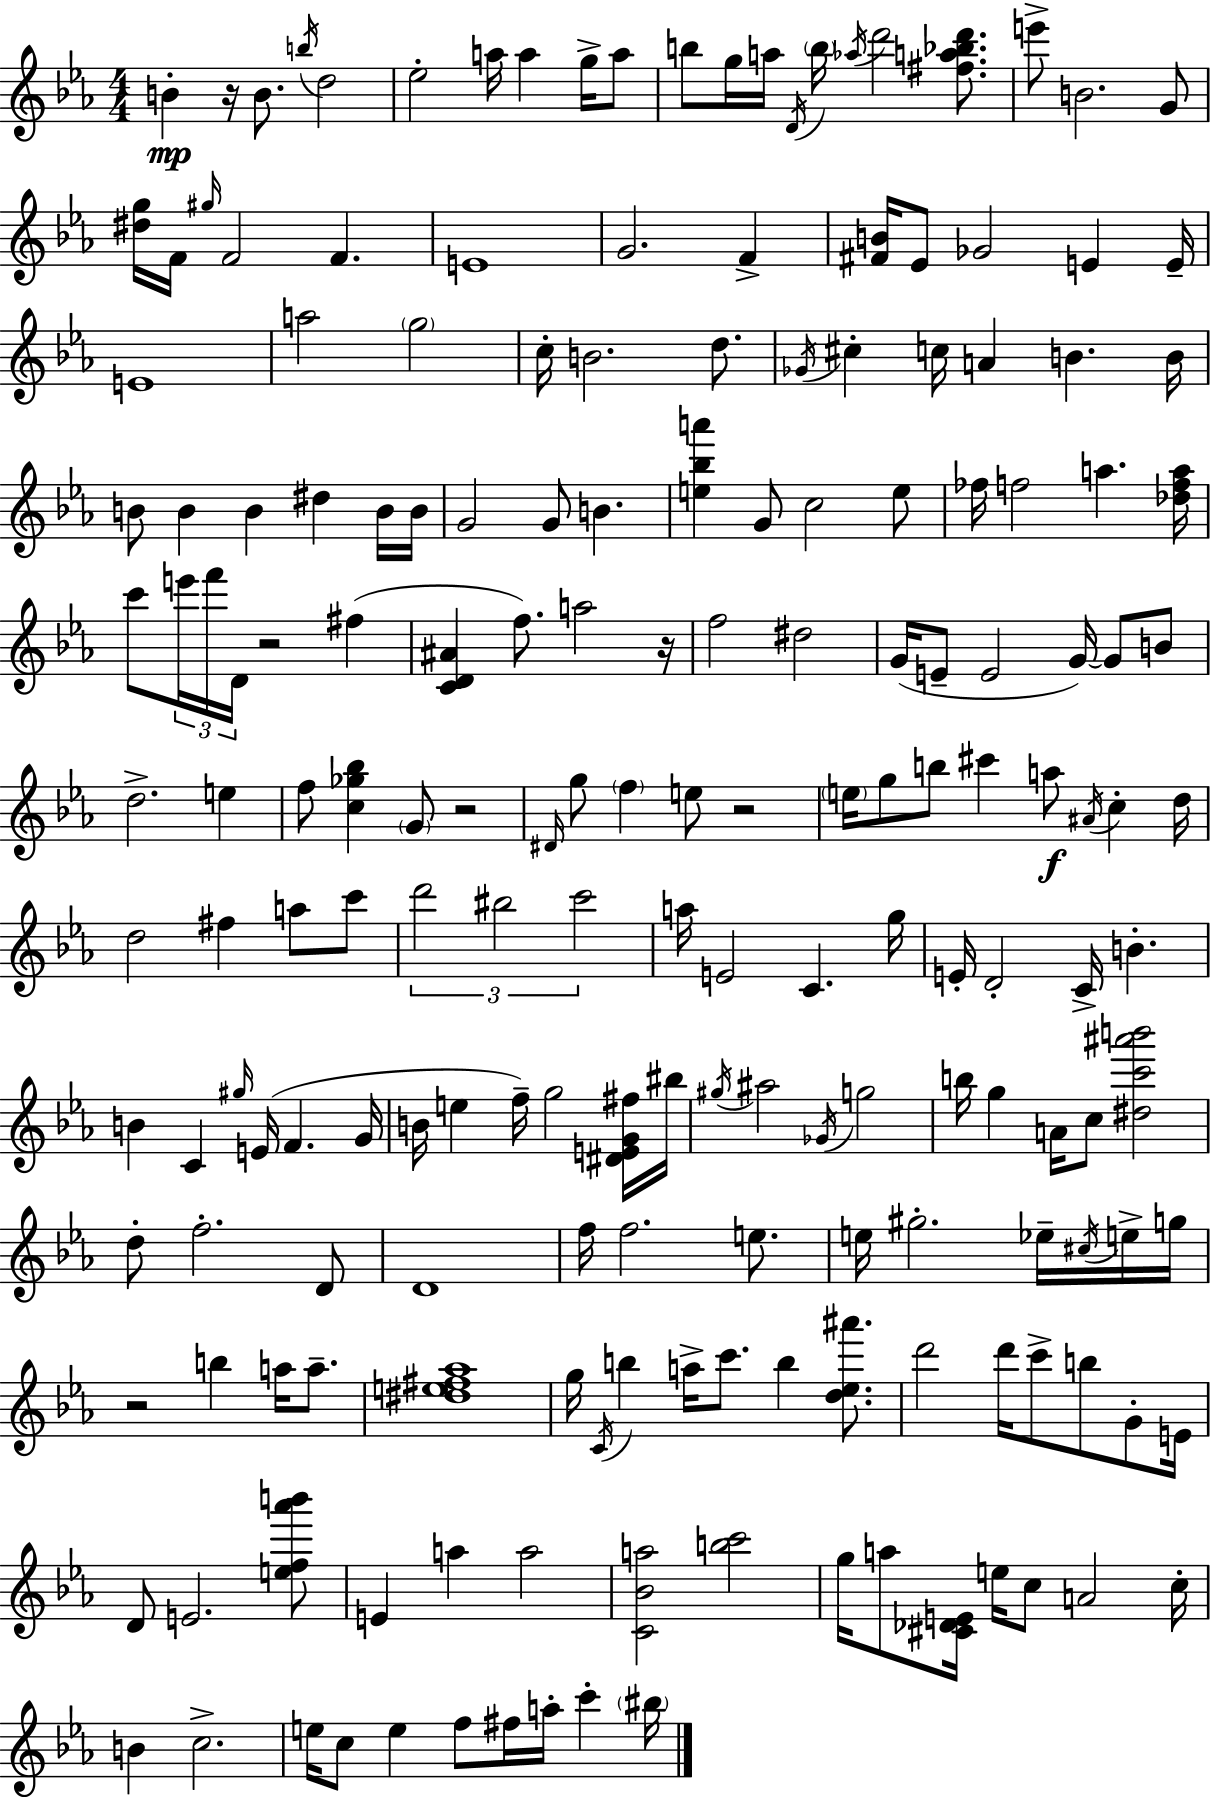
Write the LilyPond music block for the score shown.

{
  \clef treble
  \numericTimeSignature
  \time 4/4
  \key c \minor
  b'4-.\mp r16 b'8. \acciaccatura { b''16 } d''2 | ees''2-. a''16 a''4 g''16-> a''8 | b''8 g''16 a''16 \acciaccatura { d'16 } \parenthesize b''16 \acciaccatura { aes''16 } d'''2 <fis'' a'' bes'' d'''>8. | e'''8-> b'2. g'8 | \break <dis'' g''>16 f'16 \grace { gis''16 } f'2 f'4. | e'1 | g'2. f'4-> | <fis' b'>16 ees'8 ges'2 e'4 e'16-- | \break e'1 | a''2 \parenthesize g''2 | c''16-. b'2. d''8. | \acciaccatura { ges'16 } cis''4-. c''16 a'4 b'4. b'16 | \break b'8 b'4 b'4 dis''4 b'16 b'16 | g'2 g'8 b'4. | <e'' bes'' a'''>4 g'8 c''2 e''8 | fes''16 f''2 a''4. <des'' f'' a''>16 | \break c'''8 \tuplet 3/2 { e'''16 f'''16 d'16 } r2 fis''4( | <c' d' ais'>4 f''8.) a''2 r16 | f''2 dis''2 | g'16( e'8-- e'2 g'16~) g'8 b'8 | \break d''2.-> e''4 | f''8 <c'' ges'' bes''>4 \parenthesize g'8 r2 | \grace { dis'16 } g''8 \parenthesize f''4 e''8 r2 | \parenthesize e''16 g''8 b''8 cis'''4 a''8\f \acciaccatura { ais'16 } c''4-. d''16 | \break d''2 fis''4 a''8 c'''8 | \tuplet 3/2 { d'''2 bis''2 c'''2 } | a''16 e'2 c'4. g''16 | e'16-. d'2-. c'16-> b'4.-. | \break b'4 c'4 \grace { gis''16 } e'16( f'4. g'16 | b'16 e''4 f''16--) g''2 <dis' e' g' fis''>16 bis''16 | \acciaccatura { gis''16 } ais''2 \acciaccatura { ges'16 } g''2 | b''16 g''4 a'16 c''8 <dis'' c''' ais''' b'''>2 | \break d''8-. f''2.-. d'8 | d'1 | f''16 f''2. e''8. | e''16 gis''2.-. ees''16-- \acciaccatura { cis''16 } e''16-> g''16 | \break r2 b''4 a''16 a''8.-- | <dis'' e'' fis'' aes''>1 | g''16 \acciaccatura { c'16 } b''4 a''16-> c'''8. b''4 <d'' ees'' ais'''>8. | d'''2 d'''16 c'''8-> b''8 g'8-. e'16 | \break d'8 e'2. <e'' f'' aes''' b'''>8 | e'4 a''4 a''2 | <c' bes' a''>2 <b'' c'''>2 | g''16 a''8 <cis' des' e'>16 e''16 c''8 a'2 c''16-. | \break b'4 c''2.-> | e''16 c''8 e''4 f''8 fis''16 a''16-. c'''4-. \parenthesize bis''16 | \bar "|."
}